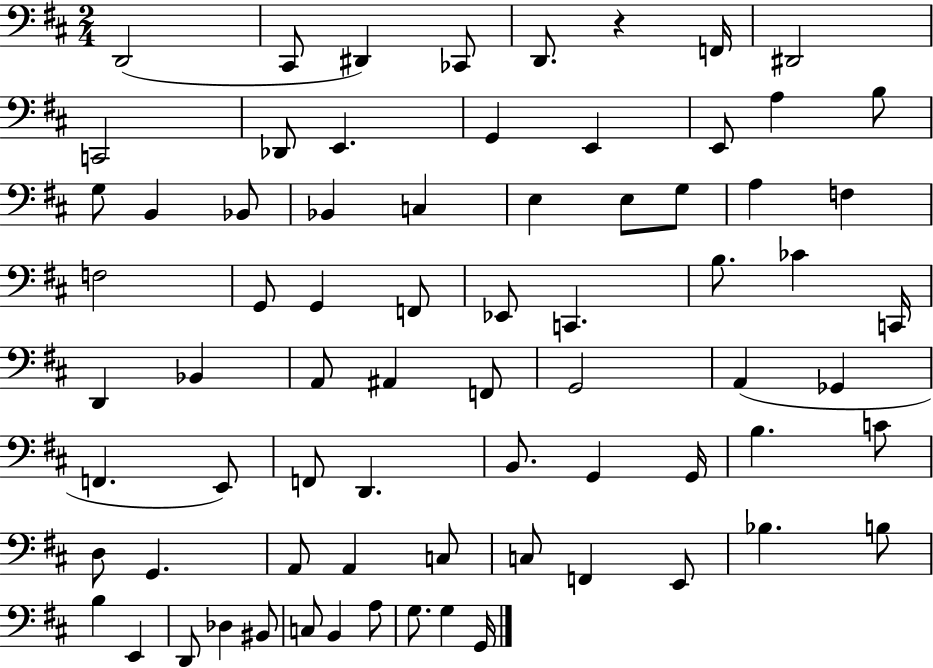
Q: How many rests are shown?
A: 1